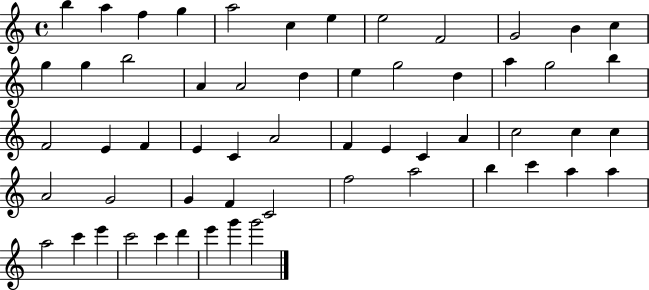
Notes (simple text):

B5/q A5/q F5/q G5/q A5/h C5/q E5/q E5/h F4/h G4/h B4/q C5/q G5/q G5/q B5/h A4/q A4/h D5/q E5/q G5/h D5/q A5/q G5/h B5/q F4/h E4/q F4/q E4/q C4/q A4/h F4/q E4/q C4/q A4/q C5/h C5/q C5/q A4/h G4/h G4/q F4/q C4/h F5/h A5/h B5/q C6/q A5/q A5/q A5/h C6/q E6/q C6/h C6/q D6/q E6/q G6/q G6/h